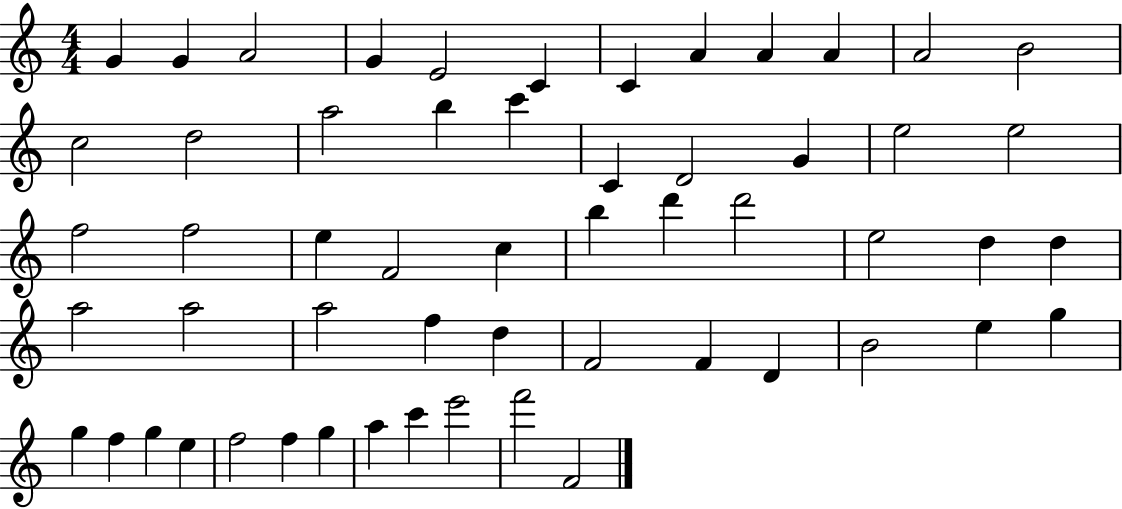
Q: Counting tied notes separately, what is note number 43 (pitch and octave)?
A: E5